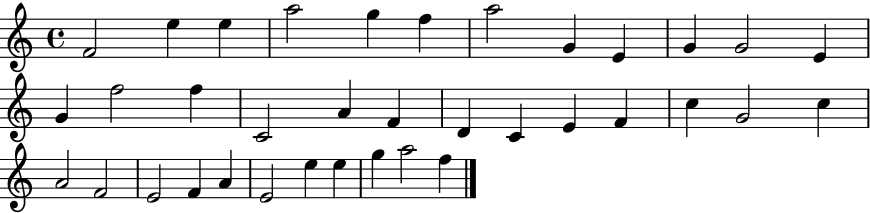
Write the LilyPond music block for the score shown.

{
  \clef treble
  \time 4/4
  \defaultTimeSignature
  \key c \major
  f'2 e''4 e''4 | a''2 g''4 f''4 | a''2 g'4 e'4 | g'4 g'2 e'4 | \break g'4 f''2 f''4 | c'2 a'4 f'4 | d'4 c'4 e'4 f'4 | c''4 g'2 c''4 | \break a'2 f'2 | e'2 f'4 a'4 | e'2 e''4 e''4 | g''4 a''2 f''4 | \break \bar "|."
}